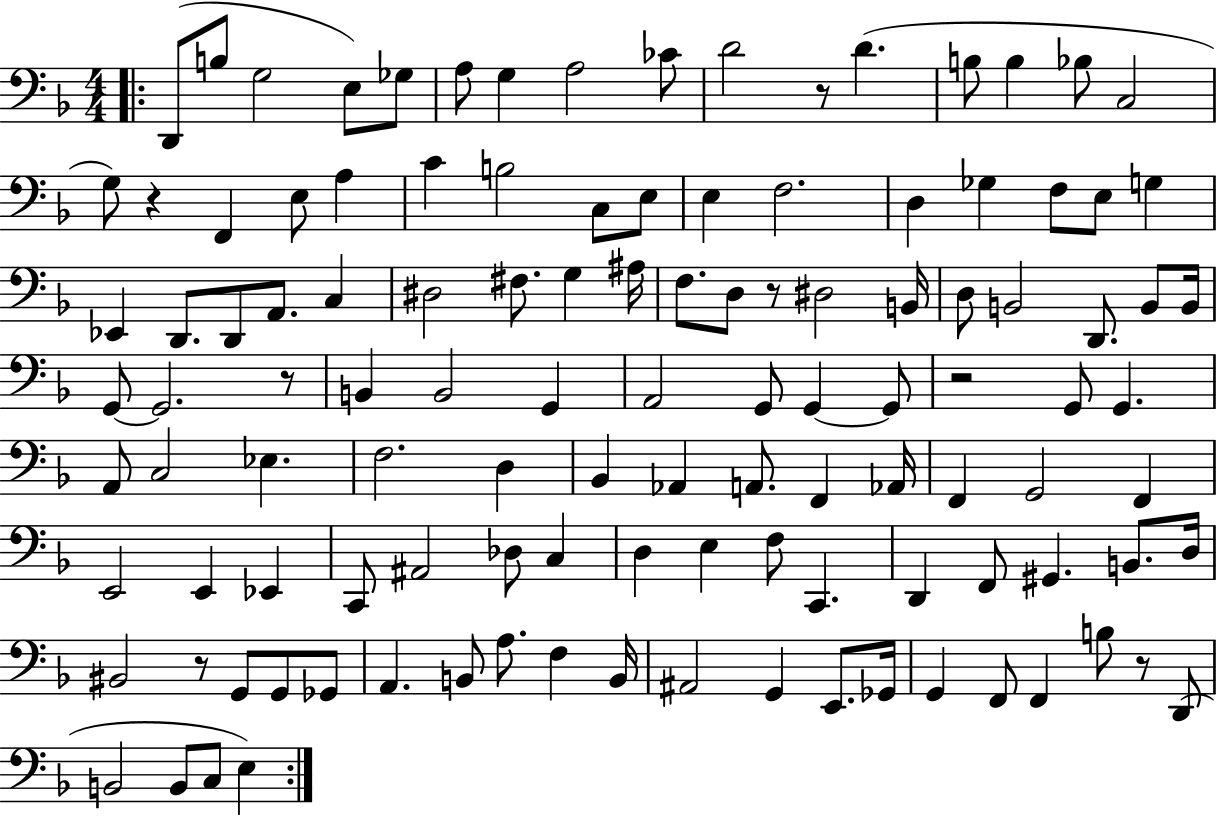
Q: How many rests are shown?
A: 7